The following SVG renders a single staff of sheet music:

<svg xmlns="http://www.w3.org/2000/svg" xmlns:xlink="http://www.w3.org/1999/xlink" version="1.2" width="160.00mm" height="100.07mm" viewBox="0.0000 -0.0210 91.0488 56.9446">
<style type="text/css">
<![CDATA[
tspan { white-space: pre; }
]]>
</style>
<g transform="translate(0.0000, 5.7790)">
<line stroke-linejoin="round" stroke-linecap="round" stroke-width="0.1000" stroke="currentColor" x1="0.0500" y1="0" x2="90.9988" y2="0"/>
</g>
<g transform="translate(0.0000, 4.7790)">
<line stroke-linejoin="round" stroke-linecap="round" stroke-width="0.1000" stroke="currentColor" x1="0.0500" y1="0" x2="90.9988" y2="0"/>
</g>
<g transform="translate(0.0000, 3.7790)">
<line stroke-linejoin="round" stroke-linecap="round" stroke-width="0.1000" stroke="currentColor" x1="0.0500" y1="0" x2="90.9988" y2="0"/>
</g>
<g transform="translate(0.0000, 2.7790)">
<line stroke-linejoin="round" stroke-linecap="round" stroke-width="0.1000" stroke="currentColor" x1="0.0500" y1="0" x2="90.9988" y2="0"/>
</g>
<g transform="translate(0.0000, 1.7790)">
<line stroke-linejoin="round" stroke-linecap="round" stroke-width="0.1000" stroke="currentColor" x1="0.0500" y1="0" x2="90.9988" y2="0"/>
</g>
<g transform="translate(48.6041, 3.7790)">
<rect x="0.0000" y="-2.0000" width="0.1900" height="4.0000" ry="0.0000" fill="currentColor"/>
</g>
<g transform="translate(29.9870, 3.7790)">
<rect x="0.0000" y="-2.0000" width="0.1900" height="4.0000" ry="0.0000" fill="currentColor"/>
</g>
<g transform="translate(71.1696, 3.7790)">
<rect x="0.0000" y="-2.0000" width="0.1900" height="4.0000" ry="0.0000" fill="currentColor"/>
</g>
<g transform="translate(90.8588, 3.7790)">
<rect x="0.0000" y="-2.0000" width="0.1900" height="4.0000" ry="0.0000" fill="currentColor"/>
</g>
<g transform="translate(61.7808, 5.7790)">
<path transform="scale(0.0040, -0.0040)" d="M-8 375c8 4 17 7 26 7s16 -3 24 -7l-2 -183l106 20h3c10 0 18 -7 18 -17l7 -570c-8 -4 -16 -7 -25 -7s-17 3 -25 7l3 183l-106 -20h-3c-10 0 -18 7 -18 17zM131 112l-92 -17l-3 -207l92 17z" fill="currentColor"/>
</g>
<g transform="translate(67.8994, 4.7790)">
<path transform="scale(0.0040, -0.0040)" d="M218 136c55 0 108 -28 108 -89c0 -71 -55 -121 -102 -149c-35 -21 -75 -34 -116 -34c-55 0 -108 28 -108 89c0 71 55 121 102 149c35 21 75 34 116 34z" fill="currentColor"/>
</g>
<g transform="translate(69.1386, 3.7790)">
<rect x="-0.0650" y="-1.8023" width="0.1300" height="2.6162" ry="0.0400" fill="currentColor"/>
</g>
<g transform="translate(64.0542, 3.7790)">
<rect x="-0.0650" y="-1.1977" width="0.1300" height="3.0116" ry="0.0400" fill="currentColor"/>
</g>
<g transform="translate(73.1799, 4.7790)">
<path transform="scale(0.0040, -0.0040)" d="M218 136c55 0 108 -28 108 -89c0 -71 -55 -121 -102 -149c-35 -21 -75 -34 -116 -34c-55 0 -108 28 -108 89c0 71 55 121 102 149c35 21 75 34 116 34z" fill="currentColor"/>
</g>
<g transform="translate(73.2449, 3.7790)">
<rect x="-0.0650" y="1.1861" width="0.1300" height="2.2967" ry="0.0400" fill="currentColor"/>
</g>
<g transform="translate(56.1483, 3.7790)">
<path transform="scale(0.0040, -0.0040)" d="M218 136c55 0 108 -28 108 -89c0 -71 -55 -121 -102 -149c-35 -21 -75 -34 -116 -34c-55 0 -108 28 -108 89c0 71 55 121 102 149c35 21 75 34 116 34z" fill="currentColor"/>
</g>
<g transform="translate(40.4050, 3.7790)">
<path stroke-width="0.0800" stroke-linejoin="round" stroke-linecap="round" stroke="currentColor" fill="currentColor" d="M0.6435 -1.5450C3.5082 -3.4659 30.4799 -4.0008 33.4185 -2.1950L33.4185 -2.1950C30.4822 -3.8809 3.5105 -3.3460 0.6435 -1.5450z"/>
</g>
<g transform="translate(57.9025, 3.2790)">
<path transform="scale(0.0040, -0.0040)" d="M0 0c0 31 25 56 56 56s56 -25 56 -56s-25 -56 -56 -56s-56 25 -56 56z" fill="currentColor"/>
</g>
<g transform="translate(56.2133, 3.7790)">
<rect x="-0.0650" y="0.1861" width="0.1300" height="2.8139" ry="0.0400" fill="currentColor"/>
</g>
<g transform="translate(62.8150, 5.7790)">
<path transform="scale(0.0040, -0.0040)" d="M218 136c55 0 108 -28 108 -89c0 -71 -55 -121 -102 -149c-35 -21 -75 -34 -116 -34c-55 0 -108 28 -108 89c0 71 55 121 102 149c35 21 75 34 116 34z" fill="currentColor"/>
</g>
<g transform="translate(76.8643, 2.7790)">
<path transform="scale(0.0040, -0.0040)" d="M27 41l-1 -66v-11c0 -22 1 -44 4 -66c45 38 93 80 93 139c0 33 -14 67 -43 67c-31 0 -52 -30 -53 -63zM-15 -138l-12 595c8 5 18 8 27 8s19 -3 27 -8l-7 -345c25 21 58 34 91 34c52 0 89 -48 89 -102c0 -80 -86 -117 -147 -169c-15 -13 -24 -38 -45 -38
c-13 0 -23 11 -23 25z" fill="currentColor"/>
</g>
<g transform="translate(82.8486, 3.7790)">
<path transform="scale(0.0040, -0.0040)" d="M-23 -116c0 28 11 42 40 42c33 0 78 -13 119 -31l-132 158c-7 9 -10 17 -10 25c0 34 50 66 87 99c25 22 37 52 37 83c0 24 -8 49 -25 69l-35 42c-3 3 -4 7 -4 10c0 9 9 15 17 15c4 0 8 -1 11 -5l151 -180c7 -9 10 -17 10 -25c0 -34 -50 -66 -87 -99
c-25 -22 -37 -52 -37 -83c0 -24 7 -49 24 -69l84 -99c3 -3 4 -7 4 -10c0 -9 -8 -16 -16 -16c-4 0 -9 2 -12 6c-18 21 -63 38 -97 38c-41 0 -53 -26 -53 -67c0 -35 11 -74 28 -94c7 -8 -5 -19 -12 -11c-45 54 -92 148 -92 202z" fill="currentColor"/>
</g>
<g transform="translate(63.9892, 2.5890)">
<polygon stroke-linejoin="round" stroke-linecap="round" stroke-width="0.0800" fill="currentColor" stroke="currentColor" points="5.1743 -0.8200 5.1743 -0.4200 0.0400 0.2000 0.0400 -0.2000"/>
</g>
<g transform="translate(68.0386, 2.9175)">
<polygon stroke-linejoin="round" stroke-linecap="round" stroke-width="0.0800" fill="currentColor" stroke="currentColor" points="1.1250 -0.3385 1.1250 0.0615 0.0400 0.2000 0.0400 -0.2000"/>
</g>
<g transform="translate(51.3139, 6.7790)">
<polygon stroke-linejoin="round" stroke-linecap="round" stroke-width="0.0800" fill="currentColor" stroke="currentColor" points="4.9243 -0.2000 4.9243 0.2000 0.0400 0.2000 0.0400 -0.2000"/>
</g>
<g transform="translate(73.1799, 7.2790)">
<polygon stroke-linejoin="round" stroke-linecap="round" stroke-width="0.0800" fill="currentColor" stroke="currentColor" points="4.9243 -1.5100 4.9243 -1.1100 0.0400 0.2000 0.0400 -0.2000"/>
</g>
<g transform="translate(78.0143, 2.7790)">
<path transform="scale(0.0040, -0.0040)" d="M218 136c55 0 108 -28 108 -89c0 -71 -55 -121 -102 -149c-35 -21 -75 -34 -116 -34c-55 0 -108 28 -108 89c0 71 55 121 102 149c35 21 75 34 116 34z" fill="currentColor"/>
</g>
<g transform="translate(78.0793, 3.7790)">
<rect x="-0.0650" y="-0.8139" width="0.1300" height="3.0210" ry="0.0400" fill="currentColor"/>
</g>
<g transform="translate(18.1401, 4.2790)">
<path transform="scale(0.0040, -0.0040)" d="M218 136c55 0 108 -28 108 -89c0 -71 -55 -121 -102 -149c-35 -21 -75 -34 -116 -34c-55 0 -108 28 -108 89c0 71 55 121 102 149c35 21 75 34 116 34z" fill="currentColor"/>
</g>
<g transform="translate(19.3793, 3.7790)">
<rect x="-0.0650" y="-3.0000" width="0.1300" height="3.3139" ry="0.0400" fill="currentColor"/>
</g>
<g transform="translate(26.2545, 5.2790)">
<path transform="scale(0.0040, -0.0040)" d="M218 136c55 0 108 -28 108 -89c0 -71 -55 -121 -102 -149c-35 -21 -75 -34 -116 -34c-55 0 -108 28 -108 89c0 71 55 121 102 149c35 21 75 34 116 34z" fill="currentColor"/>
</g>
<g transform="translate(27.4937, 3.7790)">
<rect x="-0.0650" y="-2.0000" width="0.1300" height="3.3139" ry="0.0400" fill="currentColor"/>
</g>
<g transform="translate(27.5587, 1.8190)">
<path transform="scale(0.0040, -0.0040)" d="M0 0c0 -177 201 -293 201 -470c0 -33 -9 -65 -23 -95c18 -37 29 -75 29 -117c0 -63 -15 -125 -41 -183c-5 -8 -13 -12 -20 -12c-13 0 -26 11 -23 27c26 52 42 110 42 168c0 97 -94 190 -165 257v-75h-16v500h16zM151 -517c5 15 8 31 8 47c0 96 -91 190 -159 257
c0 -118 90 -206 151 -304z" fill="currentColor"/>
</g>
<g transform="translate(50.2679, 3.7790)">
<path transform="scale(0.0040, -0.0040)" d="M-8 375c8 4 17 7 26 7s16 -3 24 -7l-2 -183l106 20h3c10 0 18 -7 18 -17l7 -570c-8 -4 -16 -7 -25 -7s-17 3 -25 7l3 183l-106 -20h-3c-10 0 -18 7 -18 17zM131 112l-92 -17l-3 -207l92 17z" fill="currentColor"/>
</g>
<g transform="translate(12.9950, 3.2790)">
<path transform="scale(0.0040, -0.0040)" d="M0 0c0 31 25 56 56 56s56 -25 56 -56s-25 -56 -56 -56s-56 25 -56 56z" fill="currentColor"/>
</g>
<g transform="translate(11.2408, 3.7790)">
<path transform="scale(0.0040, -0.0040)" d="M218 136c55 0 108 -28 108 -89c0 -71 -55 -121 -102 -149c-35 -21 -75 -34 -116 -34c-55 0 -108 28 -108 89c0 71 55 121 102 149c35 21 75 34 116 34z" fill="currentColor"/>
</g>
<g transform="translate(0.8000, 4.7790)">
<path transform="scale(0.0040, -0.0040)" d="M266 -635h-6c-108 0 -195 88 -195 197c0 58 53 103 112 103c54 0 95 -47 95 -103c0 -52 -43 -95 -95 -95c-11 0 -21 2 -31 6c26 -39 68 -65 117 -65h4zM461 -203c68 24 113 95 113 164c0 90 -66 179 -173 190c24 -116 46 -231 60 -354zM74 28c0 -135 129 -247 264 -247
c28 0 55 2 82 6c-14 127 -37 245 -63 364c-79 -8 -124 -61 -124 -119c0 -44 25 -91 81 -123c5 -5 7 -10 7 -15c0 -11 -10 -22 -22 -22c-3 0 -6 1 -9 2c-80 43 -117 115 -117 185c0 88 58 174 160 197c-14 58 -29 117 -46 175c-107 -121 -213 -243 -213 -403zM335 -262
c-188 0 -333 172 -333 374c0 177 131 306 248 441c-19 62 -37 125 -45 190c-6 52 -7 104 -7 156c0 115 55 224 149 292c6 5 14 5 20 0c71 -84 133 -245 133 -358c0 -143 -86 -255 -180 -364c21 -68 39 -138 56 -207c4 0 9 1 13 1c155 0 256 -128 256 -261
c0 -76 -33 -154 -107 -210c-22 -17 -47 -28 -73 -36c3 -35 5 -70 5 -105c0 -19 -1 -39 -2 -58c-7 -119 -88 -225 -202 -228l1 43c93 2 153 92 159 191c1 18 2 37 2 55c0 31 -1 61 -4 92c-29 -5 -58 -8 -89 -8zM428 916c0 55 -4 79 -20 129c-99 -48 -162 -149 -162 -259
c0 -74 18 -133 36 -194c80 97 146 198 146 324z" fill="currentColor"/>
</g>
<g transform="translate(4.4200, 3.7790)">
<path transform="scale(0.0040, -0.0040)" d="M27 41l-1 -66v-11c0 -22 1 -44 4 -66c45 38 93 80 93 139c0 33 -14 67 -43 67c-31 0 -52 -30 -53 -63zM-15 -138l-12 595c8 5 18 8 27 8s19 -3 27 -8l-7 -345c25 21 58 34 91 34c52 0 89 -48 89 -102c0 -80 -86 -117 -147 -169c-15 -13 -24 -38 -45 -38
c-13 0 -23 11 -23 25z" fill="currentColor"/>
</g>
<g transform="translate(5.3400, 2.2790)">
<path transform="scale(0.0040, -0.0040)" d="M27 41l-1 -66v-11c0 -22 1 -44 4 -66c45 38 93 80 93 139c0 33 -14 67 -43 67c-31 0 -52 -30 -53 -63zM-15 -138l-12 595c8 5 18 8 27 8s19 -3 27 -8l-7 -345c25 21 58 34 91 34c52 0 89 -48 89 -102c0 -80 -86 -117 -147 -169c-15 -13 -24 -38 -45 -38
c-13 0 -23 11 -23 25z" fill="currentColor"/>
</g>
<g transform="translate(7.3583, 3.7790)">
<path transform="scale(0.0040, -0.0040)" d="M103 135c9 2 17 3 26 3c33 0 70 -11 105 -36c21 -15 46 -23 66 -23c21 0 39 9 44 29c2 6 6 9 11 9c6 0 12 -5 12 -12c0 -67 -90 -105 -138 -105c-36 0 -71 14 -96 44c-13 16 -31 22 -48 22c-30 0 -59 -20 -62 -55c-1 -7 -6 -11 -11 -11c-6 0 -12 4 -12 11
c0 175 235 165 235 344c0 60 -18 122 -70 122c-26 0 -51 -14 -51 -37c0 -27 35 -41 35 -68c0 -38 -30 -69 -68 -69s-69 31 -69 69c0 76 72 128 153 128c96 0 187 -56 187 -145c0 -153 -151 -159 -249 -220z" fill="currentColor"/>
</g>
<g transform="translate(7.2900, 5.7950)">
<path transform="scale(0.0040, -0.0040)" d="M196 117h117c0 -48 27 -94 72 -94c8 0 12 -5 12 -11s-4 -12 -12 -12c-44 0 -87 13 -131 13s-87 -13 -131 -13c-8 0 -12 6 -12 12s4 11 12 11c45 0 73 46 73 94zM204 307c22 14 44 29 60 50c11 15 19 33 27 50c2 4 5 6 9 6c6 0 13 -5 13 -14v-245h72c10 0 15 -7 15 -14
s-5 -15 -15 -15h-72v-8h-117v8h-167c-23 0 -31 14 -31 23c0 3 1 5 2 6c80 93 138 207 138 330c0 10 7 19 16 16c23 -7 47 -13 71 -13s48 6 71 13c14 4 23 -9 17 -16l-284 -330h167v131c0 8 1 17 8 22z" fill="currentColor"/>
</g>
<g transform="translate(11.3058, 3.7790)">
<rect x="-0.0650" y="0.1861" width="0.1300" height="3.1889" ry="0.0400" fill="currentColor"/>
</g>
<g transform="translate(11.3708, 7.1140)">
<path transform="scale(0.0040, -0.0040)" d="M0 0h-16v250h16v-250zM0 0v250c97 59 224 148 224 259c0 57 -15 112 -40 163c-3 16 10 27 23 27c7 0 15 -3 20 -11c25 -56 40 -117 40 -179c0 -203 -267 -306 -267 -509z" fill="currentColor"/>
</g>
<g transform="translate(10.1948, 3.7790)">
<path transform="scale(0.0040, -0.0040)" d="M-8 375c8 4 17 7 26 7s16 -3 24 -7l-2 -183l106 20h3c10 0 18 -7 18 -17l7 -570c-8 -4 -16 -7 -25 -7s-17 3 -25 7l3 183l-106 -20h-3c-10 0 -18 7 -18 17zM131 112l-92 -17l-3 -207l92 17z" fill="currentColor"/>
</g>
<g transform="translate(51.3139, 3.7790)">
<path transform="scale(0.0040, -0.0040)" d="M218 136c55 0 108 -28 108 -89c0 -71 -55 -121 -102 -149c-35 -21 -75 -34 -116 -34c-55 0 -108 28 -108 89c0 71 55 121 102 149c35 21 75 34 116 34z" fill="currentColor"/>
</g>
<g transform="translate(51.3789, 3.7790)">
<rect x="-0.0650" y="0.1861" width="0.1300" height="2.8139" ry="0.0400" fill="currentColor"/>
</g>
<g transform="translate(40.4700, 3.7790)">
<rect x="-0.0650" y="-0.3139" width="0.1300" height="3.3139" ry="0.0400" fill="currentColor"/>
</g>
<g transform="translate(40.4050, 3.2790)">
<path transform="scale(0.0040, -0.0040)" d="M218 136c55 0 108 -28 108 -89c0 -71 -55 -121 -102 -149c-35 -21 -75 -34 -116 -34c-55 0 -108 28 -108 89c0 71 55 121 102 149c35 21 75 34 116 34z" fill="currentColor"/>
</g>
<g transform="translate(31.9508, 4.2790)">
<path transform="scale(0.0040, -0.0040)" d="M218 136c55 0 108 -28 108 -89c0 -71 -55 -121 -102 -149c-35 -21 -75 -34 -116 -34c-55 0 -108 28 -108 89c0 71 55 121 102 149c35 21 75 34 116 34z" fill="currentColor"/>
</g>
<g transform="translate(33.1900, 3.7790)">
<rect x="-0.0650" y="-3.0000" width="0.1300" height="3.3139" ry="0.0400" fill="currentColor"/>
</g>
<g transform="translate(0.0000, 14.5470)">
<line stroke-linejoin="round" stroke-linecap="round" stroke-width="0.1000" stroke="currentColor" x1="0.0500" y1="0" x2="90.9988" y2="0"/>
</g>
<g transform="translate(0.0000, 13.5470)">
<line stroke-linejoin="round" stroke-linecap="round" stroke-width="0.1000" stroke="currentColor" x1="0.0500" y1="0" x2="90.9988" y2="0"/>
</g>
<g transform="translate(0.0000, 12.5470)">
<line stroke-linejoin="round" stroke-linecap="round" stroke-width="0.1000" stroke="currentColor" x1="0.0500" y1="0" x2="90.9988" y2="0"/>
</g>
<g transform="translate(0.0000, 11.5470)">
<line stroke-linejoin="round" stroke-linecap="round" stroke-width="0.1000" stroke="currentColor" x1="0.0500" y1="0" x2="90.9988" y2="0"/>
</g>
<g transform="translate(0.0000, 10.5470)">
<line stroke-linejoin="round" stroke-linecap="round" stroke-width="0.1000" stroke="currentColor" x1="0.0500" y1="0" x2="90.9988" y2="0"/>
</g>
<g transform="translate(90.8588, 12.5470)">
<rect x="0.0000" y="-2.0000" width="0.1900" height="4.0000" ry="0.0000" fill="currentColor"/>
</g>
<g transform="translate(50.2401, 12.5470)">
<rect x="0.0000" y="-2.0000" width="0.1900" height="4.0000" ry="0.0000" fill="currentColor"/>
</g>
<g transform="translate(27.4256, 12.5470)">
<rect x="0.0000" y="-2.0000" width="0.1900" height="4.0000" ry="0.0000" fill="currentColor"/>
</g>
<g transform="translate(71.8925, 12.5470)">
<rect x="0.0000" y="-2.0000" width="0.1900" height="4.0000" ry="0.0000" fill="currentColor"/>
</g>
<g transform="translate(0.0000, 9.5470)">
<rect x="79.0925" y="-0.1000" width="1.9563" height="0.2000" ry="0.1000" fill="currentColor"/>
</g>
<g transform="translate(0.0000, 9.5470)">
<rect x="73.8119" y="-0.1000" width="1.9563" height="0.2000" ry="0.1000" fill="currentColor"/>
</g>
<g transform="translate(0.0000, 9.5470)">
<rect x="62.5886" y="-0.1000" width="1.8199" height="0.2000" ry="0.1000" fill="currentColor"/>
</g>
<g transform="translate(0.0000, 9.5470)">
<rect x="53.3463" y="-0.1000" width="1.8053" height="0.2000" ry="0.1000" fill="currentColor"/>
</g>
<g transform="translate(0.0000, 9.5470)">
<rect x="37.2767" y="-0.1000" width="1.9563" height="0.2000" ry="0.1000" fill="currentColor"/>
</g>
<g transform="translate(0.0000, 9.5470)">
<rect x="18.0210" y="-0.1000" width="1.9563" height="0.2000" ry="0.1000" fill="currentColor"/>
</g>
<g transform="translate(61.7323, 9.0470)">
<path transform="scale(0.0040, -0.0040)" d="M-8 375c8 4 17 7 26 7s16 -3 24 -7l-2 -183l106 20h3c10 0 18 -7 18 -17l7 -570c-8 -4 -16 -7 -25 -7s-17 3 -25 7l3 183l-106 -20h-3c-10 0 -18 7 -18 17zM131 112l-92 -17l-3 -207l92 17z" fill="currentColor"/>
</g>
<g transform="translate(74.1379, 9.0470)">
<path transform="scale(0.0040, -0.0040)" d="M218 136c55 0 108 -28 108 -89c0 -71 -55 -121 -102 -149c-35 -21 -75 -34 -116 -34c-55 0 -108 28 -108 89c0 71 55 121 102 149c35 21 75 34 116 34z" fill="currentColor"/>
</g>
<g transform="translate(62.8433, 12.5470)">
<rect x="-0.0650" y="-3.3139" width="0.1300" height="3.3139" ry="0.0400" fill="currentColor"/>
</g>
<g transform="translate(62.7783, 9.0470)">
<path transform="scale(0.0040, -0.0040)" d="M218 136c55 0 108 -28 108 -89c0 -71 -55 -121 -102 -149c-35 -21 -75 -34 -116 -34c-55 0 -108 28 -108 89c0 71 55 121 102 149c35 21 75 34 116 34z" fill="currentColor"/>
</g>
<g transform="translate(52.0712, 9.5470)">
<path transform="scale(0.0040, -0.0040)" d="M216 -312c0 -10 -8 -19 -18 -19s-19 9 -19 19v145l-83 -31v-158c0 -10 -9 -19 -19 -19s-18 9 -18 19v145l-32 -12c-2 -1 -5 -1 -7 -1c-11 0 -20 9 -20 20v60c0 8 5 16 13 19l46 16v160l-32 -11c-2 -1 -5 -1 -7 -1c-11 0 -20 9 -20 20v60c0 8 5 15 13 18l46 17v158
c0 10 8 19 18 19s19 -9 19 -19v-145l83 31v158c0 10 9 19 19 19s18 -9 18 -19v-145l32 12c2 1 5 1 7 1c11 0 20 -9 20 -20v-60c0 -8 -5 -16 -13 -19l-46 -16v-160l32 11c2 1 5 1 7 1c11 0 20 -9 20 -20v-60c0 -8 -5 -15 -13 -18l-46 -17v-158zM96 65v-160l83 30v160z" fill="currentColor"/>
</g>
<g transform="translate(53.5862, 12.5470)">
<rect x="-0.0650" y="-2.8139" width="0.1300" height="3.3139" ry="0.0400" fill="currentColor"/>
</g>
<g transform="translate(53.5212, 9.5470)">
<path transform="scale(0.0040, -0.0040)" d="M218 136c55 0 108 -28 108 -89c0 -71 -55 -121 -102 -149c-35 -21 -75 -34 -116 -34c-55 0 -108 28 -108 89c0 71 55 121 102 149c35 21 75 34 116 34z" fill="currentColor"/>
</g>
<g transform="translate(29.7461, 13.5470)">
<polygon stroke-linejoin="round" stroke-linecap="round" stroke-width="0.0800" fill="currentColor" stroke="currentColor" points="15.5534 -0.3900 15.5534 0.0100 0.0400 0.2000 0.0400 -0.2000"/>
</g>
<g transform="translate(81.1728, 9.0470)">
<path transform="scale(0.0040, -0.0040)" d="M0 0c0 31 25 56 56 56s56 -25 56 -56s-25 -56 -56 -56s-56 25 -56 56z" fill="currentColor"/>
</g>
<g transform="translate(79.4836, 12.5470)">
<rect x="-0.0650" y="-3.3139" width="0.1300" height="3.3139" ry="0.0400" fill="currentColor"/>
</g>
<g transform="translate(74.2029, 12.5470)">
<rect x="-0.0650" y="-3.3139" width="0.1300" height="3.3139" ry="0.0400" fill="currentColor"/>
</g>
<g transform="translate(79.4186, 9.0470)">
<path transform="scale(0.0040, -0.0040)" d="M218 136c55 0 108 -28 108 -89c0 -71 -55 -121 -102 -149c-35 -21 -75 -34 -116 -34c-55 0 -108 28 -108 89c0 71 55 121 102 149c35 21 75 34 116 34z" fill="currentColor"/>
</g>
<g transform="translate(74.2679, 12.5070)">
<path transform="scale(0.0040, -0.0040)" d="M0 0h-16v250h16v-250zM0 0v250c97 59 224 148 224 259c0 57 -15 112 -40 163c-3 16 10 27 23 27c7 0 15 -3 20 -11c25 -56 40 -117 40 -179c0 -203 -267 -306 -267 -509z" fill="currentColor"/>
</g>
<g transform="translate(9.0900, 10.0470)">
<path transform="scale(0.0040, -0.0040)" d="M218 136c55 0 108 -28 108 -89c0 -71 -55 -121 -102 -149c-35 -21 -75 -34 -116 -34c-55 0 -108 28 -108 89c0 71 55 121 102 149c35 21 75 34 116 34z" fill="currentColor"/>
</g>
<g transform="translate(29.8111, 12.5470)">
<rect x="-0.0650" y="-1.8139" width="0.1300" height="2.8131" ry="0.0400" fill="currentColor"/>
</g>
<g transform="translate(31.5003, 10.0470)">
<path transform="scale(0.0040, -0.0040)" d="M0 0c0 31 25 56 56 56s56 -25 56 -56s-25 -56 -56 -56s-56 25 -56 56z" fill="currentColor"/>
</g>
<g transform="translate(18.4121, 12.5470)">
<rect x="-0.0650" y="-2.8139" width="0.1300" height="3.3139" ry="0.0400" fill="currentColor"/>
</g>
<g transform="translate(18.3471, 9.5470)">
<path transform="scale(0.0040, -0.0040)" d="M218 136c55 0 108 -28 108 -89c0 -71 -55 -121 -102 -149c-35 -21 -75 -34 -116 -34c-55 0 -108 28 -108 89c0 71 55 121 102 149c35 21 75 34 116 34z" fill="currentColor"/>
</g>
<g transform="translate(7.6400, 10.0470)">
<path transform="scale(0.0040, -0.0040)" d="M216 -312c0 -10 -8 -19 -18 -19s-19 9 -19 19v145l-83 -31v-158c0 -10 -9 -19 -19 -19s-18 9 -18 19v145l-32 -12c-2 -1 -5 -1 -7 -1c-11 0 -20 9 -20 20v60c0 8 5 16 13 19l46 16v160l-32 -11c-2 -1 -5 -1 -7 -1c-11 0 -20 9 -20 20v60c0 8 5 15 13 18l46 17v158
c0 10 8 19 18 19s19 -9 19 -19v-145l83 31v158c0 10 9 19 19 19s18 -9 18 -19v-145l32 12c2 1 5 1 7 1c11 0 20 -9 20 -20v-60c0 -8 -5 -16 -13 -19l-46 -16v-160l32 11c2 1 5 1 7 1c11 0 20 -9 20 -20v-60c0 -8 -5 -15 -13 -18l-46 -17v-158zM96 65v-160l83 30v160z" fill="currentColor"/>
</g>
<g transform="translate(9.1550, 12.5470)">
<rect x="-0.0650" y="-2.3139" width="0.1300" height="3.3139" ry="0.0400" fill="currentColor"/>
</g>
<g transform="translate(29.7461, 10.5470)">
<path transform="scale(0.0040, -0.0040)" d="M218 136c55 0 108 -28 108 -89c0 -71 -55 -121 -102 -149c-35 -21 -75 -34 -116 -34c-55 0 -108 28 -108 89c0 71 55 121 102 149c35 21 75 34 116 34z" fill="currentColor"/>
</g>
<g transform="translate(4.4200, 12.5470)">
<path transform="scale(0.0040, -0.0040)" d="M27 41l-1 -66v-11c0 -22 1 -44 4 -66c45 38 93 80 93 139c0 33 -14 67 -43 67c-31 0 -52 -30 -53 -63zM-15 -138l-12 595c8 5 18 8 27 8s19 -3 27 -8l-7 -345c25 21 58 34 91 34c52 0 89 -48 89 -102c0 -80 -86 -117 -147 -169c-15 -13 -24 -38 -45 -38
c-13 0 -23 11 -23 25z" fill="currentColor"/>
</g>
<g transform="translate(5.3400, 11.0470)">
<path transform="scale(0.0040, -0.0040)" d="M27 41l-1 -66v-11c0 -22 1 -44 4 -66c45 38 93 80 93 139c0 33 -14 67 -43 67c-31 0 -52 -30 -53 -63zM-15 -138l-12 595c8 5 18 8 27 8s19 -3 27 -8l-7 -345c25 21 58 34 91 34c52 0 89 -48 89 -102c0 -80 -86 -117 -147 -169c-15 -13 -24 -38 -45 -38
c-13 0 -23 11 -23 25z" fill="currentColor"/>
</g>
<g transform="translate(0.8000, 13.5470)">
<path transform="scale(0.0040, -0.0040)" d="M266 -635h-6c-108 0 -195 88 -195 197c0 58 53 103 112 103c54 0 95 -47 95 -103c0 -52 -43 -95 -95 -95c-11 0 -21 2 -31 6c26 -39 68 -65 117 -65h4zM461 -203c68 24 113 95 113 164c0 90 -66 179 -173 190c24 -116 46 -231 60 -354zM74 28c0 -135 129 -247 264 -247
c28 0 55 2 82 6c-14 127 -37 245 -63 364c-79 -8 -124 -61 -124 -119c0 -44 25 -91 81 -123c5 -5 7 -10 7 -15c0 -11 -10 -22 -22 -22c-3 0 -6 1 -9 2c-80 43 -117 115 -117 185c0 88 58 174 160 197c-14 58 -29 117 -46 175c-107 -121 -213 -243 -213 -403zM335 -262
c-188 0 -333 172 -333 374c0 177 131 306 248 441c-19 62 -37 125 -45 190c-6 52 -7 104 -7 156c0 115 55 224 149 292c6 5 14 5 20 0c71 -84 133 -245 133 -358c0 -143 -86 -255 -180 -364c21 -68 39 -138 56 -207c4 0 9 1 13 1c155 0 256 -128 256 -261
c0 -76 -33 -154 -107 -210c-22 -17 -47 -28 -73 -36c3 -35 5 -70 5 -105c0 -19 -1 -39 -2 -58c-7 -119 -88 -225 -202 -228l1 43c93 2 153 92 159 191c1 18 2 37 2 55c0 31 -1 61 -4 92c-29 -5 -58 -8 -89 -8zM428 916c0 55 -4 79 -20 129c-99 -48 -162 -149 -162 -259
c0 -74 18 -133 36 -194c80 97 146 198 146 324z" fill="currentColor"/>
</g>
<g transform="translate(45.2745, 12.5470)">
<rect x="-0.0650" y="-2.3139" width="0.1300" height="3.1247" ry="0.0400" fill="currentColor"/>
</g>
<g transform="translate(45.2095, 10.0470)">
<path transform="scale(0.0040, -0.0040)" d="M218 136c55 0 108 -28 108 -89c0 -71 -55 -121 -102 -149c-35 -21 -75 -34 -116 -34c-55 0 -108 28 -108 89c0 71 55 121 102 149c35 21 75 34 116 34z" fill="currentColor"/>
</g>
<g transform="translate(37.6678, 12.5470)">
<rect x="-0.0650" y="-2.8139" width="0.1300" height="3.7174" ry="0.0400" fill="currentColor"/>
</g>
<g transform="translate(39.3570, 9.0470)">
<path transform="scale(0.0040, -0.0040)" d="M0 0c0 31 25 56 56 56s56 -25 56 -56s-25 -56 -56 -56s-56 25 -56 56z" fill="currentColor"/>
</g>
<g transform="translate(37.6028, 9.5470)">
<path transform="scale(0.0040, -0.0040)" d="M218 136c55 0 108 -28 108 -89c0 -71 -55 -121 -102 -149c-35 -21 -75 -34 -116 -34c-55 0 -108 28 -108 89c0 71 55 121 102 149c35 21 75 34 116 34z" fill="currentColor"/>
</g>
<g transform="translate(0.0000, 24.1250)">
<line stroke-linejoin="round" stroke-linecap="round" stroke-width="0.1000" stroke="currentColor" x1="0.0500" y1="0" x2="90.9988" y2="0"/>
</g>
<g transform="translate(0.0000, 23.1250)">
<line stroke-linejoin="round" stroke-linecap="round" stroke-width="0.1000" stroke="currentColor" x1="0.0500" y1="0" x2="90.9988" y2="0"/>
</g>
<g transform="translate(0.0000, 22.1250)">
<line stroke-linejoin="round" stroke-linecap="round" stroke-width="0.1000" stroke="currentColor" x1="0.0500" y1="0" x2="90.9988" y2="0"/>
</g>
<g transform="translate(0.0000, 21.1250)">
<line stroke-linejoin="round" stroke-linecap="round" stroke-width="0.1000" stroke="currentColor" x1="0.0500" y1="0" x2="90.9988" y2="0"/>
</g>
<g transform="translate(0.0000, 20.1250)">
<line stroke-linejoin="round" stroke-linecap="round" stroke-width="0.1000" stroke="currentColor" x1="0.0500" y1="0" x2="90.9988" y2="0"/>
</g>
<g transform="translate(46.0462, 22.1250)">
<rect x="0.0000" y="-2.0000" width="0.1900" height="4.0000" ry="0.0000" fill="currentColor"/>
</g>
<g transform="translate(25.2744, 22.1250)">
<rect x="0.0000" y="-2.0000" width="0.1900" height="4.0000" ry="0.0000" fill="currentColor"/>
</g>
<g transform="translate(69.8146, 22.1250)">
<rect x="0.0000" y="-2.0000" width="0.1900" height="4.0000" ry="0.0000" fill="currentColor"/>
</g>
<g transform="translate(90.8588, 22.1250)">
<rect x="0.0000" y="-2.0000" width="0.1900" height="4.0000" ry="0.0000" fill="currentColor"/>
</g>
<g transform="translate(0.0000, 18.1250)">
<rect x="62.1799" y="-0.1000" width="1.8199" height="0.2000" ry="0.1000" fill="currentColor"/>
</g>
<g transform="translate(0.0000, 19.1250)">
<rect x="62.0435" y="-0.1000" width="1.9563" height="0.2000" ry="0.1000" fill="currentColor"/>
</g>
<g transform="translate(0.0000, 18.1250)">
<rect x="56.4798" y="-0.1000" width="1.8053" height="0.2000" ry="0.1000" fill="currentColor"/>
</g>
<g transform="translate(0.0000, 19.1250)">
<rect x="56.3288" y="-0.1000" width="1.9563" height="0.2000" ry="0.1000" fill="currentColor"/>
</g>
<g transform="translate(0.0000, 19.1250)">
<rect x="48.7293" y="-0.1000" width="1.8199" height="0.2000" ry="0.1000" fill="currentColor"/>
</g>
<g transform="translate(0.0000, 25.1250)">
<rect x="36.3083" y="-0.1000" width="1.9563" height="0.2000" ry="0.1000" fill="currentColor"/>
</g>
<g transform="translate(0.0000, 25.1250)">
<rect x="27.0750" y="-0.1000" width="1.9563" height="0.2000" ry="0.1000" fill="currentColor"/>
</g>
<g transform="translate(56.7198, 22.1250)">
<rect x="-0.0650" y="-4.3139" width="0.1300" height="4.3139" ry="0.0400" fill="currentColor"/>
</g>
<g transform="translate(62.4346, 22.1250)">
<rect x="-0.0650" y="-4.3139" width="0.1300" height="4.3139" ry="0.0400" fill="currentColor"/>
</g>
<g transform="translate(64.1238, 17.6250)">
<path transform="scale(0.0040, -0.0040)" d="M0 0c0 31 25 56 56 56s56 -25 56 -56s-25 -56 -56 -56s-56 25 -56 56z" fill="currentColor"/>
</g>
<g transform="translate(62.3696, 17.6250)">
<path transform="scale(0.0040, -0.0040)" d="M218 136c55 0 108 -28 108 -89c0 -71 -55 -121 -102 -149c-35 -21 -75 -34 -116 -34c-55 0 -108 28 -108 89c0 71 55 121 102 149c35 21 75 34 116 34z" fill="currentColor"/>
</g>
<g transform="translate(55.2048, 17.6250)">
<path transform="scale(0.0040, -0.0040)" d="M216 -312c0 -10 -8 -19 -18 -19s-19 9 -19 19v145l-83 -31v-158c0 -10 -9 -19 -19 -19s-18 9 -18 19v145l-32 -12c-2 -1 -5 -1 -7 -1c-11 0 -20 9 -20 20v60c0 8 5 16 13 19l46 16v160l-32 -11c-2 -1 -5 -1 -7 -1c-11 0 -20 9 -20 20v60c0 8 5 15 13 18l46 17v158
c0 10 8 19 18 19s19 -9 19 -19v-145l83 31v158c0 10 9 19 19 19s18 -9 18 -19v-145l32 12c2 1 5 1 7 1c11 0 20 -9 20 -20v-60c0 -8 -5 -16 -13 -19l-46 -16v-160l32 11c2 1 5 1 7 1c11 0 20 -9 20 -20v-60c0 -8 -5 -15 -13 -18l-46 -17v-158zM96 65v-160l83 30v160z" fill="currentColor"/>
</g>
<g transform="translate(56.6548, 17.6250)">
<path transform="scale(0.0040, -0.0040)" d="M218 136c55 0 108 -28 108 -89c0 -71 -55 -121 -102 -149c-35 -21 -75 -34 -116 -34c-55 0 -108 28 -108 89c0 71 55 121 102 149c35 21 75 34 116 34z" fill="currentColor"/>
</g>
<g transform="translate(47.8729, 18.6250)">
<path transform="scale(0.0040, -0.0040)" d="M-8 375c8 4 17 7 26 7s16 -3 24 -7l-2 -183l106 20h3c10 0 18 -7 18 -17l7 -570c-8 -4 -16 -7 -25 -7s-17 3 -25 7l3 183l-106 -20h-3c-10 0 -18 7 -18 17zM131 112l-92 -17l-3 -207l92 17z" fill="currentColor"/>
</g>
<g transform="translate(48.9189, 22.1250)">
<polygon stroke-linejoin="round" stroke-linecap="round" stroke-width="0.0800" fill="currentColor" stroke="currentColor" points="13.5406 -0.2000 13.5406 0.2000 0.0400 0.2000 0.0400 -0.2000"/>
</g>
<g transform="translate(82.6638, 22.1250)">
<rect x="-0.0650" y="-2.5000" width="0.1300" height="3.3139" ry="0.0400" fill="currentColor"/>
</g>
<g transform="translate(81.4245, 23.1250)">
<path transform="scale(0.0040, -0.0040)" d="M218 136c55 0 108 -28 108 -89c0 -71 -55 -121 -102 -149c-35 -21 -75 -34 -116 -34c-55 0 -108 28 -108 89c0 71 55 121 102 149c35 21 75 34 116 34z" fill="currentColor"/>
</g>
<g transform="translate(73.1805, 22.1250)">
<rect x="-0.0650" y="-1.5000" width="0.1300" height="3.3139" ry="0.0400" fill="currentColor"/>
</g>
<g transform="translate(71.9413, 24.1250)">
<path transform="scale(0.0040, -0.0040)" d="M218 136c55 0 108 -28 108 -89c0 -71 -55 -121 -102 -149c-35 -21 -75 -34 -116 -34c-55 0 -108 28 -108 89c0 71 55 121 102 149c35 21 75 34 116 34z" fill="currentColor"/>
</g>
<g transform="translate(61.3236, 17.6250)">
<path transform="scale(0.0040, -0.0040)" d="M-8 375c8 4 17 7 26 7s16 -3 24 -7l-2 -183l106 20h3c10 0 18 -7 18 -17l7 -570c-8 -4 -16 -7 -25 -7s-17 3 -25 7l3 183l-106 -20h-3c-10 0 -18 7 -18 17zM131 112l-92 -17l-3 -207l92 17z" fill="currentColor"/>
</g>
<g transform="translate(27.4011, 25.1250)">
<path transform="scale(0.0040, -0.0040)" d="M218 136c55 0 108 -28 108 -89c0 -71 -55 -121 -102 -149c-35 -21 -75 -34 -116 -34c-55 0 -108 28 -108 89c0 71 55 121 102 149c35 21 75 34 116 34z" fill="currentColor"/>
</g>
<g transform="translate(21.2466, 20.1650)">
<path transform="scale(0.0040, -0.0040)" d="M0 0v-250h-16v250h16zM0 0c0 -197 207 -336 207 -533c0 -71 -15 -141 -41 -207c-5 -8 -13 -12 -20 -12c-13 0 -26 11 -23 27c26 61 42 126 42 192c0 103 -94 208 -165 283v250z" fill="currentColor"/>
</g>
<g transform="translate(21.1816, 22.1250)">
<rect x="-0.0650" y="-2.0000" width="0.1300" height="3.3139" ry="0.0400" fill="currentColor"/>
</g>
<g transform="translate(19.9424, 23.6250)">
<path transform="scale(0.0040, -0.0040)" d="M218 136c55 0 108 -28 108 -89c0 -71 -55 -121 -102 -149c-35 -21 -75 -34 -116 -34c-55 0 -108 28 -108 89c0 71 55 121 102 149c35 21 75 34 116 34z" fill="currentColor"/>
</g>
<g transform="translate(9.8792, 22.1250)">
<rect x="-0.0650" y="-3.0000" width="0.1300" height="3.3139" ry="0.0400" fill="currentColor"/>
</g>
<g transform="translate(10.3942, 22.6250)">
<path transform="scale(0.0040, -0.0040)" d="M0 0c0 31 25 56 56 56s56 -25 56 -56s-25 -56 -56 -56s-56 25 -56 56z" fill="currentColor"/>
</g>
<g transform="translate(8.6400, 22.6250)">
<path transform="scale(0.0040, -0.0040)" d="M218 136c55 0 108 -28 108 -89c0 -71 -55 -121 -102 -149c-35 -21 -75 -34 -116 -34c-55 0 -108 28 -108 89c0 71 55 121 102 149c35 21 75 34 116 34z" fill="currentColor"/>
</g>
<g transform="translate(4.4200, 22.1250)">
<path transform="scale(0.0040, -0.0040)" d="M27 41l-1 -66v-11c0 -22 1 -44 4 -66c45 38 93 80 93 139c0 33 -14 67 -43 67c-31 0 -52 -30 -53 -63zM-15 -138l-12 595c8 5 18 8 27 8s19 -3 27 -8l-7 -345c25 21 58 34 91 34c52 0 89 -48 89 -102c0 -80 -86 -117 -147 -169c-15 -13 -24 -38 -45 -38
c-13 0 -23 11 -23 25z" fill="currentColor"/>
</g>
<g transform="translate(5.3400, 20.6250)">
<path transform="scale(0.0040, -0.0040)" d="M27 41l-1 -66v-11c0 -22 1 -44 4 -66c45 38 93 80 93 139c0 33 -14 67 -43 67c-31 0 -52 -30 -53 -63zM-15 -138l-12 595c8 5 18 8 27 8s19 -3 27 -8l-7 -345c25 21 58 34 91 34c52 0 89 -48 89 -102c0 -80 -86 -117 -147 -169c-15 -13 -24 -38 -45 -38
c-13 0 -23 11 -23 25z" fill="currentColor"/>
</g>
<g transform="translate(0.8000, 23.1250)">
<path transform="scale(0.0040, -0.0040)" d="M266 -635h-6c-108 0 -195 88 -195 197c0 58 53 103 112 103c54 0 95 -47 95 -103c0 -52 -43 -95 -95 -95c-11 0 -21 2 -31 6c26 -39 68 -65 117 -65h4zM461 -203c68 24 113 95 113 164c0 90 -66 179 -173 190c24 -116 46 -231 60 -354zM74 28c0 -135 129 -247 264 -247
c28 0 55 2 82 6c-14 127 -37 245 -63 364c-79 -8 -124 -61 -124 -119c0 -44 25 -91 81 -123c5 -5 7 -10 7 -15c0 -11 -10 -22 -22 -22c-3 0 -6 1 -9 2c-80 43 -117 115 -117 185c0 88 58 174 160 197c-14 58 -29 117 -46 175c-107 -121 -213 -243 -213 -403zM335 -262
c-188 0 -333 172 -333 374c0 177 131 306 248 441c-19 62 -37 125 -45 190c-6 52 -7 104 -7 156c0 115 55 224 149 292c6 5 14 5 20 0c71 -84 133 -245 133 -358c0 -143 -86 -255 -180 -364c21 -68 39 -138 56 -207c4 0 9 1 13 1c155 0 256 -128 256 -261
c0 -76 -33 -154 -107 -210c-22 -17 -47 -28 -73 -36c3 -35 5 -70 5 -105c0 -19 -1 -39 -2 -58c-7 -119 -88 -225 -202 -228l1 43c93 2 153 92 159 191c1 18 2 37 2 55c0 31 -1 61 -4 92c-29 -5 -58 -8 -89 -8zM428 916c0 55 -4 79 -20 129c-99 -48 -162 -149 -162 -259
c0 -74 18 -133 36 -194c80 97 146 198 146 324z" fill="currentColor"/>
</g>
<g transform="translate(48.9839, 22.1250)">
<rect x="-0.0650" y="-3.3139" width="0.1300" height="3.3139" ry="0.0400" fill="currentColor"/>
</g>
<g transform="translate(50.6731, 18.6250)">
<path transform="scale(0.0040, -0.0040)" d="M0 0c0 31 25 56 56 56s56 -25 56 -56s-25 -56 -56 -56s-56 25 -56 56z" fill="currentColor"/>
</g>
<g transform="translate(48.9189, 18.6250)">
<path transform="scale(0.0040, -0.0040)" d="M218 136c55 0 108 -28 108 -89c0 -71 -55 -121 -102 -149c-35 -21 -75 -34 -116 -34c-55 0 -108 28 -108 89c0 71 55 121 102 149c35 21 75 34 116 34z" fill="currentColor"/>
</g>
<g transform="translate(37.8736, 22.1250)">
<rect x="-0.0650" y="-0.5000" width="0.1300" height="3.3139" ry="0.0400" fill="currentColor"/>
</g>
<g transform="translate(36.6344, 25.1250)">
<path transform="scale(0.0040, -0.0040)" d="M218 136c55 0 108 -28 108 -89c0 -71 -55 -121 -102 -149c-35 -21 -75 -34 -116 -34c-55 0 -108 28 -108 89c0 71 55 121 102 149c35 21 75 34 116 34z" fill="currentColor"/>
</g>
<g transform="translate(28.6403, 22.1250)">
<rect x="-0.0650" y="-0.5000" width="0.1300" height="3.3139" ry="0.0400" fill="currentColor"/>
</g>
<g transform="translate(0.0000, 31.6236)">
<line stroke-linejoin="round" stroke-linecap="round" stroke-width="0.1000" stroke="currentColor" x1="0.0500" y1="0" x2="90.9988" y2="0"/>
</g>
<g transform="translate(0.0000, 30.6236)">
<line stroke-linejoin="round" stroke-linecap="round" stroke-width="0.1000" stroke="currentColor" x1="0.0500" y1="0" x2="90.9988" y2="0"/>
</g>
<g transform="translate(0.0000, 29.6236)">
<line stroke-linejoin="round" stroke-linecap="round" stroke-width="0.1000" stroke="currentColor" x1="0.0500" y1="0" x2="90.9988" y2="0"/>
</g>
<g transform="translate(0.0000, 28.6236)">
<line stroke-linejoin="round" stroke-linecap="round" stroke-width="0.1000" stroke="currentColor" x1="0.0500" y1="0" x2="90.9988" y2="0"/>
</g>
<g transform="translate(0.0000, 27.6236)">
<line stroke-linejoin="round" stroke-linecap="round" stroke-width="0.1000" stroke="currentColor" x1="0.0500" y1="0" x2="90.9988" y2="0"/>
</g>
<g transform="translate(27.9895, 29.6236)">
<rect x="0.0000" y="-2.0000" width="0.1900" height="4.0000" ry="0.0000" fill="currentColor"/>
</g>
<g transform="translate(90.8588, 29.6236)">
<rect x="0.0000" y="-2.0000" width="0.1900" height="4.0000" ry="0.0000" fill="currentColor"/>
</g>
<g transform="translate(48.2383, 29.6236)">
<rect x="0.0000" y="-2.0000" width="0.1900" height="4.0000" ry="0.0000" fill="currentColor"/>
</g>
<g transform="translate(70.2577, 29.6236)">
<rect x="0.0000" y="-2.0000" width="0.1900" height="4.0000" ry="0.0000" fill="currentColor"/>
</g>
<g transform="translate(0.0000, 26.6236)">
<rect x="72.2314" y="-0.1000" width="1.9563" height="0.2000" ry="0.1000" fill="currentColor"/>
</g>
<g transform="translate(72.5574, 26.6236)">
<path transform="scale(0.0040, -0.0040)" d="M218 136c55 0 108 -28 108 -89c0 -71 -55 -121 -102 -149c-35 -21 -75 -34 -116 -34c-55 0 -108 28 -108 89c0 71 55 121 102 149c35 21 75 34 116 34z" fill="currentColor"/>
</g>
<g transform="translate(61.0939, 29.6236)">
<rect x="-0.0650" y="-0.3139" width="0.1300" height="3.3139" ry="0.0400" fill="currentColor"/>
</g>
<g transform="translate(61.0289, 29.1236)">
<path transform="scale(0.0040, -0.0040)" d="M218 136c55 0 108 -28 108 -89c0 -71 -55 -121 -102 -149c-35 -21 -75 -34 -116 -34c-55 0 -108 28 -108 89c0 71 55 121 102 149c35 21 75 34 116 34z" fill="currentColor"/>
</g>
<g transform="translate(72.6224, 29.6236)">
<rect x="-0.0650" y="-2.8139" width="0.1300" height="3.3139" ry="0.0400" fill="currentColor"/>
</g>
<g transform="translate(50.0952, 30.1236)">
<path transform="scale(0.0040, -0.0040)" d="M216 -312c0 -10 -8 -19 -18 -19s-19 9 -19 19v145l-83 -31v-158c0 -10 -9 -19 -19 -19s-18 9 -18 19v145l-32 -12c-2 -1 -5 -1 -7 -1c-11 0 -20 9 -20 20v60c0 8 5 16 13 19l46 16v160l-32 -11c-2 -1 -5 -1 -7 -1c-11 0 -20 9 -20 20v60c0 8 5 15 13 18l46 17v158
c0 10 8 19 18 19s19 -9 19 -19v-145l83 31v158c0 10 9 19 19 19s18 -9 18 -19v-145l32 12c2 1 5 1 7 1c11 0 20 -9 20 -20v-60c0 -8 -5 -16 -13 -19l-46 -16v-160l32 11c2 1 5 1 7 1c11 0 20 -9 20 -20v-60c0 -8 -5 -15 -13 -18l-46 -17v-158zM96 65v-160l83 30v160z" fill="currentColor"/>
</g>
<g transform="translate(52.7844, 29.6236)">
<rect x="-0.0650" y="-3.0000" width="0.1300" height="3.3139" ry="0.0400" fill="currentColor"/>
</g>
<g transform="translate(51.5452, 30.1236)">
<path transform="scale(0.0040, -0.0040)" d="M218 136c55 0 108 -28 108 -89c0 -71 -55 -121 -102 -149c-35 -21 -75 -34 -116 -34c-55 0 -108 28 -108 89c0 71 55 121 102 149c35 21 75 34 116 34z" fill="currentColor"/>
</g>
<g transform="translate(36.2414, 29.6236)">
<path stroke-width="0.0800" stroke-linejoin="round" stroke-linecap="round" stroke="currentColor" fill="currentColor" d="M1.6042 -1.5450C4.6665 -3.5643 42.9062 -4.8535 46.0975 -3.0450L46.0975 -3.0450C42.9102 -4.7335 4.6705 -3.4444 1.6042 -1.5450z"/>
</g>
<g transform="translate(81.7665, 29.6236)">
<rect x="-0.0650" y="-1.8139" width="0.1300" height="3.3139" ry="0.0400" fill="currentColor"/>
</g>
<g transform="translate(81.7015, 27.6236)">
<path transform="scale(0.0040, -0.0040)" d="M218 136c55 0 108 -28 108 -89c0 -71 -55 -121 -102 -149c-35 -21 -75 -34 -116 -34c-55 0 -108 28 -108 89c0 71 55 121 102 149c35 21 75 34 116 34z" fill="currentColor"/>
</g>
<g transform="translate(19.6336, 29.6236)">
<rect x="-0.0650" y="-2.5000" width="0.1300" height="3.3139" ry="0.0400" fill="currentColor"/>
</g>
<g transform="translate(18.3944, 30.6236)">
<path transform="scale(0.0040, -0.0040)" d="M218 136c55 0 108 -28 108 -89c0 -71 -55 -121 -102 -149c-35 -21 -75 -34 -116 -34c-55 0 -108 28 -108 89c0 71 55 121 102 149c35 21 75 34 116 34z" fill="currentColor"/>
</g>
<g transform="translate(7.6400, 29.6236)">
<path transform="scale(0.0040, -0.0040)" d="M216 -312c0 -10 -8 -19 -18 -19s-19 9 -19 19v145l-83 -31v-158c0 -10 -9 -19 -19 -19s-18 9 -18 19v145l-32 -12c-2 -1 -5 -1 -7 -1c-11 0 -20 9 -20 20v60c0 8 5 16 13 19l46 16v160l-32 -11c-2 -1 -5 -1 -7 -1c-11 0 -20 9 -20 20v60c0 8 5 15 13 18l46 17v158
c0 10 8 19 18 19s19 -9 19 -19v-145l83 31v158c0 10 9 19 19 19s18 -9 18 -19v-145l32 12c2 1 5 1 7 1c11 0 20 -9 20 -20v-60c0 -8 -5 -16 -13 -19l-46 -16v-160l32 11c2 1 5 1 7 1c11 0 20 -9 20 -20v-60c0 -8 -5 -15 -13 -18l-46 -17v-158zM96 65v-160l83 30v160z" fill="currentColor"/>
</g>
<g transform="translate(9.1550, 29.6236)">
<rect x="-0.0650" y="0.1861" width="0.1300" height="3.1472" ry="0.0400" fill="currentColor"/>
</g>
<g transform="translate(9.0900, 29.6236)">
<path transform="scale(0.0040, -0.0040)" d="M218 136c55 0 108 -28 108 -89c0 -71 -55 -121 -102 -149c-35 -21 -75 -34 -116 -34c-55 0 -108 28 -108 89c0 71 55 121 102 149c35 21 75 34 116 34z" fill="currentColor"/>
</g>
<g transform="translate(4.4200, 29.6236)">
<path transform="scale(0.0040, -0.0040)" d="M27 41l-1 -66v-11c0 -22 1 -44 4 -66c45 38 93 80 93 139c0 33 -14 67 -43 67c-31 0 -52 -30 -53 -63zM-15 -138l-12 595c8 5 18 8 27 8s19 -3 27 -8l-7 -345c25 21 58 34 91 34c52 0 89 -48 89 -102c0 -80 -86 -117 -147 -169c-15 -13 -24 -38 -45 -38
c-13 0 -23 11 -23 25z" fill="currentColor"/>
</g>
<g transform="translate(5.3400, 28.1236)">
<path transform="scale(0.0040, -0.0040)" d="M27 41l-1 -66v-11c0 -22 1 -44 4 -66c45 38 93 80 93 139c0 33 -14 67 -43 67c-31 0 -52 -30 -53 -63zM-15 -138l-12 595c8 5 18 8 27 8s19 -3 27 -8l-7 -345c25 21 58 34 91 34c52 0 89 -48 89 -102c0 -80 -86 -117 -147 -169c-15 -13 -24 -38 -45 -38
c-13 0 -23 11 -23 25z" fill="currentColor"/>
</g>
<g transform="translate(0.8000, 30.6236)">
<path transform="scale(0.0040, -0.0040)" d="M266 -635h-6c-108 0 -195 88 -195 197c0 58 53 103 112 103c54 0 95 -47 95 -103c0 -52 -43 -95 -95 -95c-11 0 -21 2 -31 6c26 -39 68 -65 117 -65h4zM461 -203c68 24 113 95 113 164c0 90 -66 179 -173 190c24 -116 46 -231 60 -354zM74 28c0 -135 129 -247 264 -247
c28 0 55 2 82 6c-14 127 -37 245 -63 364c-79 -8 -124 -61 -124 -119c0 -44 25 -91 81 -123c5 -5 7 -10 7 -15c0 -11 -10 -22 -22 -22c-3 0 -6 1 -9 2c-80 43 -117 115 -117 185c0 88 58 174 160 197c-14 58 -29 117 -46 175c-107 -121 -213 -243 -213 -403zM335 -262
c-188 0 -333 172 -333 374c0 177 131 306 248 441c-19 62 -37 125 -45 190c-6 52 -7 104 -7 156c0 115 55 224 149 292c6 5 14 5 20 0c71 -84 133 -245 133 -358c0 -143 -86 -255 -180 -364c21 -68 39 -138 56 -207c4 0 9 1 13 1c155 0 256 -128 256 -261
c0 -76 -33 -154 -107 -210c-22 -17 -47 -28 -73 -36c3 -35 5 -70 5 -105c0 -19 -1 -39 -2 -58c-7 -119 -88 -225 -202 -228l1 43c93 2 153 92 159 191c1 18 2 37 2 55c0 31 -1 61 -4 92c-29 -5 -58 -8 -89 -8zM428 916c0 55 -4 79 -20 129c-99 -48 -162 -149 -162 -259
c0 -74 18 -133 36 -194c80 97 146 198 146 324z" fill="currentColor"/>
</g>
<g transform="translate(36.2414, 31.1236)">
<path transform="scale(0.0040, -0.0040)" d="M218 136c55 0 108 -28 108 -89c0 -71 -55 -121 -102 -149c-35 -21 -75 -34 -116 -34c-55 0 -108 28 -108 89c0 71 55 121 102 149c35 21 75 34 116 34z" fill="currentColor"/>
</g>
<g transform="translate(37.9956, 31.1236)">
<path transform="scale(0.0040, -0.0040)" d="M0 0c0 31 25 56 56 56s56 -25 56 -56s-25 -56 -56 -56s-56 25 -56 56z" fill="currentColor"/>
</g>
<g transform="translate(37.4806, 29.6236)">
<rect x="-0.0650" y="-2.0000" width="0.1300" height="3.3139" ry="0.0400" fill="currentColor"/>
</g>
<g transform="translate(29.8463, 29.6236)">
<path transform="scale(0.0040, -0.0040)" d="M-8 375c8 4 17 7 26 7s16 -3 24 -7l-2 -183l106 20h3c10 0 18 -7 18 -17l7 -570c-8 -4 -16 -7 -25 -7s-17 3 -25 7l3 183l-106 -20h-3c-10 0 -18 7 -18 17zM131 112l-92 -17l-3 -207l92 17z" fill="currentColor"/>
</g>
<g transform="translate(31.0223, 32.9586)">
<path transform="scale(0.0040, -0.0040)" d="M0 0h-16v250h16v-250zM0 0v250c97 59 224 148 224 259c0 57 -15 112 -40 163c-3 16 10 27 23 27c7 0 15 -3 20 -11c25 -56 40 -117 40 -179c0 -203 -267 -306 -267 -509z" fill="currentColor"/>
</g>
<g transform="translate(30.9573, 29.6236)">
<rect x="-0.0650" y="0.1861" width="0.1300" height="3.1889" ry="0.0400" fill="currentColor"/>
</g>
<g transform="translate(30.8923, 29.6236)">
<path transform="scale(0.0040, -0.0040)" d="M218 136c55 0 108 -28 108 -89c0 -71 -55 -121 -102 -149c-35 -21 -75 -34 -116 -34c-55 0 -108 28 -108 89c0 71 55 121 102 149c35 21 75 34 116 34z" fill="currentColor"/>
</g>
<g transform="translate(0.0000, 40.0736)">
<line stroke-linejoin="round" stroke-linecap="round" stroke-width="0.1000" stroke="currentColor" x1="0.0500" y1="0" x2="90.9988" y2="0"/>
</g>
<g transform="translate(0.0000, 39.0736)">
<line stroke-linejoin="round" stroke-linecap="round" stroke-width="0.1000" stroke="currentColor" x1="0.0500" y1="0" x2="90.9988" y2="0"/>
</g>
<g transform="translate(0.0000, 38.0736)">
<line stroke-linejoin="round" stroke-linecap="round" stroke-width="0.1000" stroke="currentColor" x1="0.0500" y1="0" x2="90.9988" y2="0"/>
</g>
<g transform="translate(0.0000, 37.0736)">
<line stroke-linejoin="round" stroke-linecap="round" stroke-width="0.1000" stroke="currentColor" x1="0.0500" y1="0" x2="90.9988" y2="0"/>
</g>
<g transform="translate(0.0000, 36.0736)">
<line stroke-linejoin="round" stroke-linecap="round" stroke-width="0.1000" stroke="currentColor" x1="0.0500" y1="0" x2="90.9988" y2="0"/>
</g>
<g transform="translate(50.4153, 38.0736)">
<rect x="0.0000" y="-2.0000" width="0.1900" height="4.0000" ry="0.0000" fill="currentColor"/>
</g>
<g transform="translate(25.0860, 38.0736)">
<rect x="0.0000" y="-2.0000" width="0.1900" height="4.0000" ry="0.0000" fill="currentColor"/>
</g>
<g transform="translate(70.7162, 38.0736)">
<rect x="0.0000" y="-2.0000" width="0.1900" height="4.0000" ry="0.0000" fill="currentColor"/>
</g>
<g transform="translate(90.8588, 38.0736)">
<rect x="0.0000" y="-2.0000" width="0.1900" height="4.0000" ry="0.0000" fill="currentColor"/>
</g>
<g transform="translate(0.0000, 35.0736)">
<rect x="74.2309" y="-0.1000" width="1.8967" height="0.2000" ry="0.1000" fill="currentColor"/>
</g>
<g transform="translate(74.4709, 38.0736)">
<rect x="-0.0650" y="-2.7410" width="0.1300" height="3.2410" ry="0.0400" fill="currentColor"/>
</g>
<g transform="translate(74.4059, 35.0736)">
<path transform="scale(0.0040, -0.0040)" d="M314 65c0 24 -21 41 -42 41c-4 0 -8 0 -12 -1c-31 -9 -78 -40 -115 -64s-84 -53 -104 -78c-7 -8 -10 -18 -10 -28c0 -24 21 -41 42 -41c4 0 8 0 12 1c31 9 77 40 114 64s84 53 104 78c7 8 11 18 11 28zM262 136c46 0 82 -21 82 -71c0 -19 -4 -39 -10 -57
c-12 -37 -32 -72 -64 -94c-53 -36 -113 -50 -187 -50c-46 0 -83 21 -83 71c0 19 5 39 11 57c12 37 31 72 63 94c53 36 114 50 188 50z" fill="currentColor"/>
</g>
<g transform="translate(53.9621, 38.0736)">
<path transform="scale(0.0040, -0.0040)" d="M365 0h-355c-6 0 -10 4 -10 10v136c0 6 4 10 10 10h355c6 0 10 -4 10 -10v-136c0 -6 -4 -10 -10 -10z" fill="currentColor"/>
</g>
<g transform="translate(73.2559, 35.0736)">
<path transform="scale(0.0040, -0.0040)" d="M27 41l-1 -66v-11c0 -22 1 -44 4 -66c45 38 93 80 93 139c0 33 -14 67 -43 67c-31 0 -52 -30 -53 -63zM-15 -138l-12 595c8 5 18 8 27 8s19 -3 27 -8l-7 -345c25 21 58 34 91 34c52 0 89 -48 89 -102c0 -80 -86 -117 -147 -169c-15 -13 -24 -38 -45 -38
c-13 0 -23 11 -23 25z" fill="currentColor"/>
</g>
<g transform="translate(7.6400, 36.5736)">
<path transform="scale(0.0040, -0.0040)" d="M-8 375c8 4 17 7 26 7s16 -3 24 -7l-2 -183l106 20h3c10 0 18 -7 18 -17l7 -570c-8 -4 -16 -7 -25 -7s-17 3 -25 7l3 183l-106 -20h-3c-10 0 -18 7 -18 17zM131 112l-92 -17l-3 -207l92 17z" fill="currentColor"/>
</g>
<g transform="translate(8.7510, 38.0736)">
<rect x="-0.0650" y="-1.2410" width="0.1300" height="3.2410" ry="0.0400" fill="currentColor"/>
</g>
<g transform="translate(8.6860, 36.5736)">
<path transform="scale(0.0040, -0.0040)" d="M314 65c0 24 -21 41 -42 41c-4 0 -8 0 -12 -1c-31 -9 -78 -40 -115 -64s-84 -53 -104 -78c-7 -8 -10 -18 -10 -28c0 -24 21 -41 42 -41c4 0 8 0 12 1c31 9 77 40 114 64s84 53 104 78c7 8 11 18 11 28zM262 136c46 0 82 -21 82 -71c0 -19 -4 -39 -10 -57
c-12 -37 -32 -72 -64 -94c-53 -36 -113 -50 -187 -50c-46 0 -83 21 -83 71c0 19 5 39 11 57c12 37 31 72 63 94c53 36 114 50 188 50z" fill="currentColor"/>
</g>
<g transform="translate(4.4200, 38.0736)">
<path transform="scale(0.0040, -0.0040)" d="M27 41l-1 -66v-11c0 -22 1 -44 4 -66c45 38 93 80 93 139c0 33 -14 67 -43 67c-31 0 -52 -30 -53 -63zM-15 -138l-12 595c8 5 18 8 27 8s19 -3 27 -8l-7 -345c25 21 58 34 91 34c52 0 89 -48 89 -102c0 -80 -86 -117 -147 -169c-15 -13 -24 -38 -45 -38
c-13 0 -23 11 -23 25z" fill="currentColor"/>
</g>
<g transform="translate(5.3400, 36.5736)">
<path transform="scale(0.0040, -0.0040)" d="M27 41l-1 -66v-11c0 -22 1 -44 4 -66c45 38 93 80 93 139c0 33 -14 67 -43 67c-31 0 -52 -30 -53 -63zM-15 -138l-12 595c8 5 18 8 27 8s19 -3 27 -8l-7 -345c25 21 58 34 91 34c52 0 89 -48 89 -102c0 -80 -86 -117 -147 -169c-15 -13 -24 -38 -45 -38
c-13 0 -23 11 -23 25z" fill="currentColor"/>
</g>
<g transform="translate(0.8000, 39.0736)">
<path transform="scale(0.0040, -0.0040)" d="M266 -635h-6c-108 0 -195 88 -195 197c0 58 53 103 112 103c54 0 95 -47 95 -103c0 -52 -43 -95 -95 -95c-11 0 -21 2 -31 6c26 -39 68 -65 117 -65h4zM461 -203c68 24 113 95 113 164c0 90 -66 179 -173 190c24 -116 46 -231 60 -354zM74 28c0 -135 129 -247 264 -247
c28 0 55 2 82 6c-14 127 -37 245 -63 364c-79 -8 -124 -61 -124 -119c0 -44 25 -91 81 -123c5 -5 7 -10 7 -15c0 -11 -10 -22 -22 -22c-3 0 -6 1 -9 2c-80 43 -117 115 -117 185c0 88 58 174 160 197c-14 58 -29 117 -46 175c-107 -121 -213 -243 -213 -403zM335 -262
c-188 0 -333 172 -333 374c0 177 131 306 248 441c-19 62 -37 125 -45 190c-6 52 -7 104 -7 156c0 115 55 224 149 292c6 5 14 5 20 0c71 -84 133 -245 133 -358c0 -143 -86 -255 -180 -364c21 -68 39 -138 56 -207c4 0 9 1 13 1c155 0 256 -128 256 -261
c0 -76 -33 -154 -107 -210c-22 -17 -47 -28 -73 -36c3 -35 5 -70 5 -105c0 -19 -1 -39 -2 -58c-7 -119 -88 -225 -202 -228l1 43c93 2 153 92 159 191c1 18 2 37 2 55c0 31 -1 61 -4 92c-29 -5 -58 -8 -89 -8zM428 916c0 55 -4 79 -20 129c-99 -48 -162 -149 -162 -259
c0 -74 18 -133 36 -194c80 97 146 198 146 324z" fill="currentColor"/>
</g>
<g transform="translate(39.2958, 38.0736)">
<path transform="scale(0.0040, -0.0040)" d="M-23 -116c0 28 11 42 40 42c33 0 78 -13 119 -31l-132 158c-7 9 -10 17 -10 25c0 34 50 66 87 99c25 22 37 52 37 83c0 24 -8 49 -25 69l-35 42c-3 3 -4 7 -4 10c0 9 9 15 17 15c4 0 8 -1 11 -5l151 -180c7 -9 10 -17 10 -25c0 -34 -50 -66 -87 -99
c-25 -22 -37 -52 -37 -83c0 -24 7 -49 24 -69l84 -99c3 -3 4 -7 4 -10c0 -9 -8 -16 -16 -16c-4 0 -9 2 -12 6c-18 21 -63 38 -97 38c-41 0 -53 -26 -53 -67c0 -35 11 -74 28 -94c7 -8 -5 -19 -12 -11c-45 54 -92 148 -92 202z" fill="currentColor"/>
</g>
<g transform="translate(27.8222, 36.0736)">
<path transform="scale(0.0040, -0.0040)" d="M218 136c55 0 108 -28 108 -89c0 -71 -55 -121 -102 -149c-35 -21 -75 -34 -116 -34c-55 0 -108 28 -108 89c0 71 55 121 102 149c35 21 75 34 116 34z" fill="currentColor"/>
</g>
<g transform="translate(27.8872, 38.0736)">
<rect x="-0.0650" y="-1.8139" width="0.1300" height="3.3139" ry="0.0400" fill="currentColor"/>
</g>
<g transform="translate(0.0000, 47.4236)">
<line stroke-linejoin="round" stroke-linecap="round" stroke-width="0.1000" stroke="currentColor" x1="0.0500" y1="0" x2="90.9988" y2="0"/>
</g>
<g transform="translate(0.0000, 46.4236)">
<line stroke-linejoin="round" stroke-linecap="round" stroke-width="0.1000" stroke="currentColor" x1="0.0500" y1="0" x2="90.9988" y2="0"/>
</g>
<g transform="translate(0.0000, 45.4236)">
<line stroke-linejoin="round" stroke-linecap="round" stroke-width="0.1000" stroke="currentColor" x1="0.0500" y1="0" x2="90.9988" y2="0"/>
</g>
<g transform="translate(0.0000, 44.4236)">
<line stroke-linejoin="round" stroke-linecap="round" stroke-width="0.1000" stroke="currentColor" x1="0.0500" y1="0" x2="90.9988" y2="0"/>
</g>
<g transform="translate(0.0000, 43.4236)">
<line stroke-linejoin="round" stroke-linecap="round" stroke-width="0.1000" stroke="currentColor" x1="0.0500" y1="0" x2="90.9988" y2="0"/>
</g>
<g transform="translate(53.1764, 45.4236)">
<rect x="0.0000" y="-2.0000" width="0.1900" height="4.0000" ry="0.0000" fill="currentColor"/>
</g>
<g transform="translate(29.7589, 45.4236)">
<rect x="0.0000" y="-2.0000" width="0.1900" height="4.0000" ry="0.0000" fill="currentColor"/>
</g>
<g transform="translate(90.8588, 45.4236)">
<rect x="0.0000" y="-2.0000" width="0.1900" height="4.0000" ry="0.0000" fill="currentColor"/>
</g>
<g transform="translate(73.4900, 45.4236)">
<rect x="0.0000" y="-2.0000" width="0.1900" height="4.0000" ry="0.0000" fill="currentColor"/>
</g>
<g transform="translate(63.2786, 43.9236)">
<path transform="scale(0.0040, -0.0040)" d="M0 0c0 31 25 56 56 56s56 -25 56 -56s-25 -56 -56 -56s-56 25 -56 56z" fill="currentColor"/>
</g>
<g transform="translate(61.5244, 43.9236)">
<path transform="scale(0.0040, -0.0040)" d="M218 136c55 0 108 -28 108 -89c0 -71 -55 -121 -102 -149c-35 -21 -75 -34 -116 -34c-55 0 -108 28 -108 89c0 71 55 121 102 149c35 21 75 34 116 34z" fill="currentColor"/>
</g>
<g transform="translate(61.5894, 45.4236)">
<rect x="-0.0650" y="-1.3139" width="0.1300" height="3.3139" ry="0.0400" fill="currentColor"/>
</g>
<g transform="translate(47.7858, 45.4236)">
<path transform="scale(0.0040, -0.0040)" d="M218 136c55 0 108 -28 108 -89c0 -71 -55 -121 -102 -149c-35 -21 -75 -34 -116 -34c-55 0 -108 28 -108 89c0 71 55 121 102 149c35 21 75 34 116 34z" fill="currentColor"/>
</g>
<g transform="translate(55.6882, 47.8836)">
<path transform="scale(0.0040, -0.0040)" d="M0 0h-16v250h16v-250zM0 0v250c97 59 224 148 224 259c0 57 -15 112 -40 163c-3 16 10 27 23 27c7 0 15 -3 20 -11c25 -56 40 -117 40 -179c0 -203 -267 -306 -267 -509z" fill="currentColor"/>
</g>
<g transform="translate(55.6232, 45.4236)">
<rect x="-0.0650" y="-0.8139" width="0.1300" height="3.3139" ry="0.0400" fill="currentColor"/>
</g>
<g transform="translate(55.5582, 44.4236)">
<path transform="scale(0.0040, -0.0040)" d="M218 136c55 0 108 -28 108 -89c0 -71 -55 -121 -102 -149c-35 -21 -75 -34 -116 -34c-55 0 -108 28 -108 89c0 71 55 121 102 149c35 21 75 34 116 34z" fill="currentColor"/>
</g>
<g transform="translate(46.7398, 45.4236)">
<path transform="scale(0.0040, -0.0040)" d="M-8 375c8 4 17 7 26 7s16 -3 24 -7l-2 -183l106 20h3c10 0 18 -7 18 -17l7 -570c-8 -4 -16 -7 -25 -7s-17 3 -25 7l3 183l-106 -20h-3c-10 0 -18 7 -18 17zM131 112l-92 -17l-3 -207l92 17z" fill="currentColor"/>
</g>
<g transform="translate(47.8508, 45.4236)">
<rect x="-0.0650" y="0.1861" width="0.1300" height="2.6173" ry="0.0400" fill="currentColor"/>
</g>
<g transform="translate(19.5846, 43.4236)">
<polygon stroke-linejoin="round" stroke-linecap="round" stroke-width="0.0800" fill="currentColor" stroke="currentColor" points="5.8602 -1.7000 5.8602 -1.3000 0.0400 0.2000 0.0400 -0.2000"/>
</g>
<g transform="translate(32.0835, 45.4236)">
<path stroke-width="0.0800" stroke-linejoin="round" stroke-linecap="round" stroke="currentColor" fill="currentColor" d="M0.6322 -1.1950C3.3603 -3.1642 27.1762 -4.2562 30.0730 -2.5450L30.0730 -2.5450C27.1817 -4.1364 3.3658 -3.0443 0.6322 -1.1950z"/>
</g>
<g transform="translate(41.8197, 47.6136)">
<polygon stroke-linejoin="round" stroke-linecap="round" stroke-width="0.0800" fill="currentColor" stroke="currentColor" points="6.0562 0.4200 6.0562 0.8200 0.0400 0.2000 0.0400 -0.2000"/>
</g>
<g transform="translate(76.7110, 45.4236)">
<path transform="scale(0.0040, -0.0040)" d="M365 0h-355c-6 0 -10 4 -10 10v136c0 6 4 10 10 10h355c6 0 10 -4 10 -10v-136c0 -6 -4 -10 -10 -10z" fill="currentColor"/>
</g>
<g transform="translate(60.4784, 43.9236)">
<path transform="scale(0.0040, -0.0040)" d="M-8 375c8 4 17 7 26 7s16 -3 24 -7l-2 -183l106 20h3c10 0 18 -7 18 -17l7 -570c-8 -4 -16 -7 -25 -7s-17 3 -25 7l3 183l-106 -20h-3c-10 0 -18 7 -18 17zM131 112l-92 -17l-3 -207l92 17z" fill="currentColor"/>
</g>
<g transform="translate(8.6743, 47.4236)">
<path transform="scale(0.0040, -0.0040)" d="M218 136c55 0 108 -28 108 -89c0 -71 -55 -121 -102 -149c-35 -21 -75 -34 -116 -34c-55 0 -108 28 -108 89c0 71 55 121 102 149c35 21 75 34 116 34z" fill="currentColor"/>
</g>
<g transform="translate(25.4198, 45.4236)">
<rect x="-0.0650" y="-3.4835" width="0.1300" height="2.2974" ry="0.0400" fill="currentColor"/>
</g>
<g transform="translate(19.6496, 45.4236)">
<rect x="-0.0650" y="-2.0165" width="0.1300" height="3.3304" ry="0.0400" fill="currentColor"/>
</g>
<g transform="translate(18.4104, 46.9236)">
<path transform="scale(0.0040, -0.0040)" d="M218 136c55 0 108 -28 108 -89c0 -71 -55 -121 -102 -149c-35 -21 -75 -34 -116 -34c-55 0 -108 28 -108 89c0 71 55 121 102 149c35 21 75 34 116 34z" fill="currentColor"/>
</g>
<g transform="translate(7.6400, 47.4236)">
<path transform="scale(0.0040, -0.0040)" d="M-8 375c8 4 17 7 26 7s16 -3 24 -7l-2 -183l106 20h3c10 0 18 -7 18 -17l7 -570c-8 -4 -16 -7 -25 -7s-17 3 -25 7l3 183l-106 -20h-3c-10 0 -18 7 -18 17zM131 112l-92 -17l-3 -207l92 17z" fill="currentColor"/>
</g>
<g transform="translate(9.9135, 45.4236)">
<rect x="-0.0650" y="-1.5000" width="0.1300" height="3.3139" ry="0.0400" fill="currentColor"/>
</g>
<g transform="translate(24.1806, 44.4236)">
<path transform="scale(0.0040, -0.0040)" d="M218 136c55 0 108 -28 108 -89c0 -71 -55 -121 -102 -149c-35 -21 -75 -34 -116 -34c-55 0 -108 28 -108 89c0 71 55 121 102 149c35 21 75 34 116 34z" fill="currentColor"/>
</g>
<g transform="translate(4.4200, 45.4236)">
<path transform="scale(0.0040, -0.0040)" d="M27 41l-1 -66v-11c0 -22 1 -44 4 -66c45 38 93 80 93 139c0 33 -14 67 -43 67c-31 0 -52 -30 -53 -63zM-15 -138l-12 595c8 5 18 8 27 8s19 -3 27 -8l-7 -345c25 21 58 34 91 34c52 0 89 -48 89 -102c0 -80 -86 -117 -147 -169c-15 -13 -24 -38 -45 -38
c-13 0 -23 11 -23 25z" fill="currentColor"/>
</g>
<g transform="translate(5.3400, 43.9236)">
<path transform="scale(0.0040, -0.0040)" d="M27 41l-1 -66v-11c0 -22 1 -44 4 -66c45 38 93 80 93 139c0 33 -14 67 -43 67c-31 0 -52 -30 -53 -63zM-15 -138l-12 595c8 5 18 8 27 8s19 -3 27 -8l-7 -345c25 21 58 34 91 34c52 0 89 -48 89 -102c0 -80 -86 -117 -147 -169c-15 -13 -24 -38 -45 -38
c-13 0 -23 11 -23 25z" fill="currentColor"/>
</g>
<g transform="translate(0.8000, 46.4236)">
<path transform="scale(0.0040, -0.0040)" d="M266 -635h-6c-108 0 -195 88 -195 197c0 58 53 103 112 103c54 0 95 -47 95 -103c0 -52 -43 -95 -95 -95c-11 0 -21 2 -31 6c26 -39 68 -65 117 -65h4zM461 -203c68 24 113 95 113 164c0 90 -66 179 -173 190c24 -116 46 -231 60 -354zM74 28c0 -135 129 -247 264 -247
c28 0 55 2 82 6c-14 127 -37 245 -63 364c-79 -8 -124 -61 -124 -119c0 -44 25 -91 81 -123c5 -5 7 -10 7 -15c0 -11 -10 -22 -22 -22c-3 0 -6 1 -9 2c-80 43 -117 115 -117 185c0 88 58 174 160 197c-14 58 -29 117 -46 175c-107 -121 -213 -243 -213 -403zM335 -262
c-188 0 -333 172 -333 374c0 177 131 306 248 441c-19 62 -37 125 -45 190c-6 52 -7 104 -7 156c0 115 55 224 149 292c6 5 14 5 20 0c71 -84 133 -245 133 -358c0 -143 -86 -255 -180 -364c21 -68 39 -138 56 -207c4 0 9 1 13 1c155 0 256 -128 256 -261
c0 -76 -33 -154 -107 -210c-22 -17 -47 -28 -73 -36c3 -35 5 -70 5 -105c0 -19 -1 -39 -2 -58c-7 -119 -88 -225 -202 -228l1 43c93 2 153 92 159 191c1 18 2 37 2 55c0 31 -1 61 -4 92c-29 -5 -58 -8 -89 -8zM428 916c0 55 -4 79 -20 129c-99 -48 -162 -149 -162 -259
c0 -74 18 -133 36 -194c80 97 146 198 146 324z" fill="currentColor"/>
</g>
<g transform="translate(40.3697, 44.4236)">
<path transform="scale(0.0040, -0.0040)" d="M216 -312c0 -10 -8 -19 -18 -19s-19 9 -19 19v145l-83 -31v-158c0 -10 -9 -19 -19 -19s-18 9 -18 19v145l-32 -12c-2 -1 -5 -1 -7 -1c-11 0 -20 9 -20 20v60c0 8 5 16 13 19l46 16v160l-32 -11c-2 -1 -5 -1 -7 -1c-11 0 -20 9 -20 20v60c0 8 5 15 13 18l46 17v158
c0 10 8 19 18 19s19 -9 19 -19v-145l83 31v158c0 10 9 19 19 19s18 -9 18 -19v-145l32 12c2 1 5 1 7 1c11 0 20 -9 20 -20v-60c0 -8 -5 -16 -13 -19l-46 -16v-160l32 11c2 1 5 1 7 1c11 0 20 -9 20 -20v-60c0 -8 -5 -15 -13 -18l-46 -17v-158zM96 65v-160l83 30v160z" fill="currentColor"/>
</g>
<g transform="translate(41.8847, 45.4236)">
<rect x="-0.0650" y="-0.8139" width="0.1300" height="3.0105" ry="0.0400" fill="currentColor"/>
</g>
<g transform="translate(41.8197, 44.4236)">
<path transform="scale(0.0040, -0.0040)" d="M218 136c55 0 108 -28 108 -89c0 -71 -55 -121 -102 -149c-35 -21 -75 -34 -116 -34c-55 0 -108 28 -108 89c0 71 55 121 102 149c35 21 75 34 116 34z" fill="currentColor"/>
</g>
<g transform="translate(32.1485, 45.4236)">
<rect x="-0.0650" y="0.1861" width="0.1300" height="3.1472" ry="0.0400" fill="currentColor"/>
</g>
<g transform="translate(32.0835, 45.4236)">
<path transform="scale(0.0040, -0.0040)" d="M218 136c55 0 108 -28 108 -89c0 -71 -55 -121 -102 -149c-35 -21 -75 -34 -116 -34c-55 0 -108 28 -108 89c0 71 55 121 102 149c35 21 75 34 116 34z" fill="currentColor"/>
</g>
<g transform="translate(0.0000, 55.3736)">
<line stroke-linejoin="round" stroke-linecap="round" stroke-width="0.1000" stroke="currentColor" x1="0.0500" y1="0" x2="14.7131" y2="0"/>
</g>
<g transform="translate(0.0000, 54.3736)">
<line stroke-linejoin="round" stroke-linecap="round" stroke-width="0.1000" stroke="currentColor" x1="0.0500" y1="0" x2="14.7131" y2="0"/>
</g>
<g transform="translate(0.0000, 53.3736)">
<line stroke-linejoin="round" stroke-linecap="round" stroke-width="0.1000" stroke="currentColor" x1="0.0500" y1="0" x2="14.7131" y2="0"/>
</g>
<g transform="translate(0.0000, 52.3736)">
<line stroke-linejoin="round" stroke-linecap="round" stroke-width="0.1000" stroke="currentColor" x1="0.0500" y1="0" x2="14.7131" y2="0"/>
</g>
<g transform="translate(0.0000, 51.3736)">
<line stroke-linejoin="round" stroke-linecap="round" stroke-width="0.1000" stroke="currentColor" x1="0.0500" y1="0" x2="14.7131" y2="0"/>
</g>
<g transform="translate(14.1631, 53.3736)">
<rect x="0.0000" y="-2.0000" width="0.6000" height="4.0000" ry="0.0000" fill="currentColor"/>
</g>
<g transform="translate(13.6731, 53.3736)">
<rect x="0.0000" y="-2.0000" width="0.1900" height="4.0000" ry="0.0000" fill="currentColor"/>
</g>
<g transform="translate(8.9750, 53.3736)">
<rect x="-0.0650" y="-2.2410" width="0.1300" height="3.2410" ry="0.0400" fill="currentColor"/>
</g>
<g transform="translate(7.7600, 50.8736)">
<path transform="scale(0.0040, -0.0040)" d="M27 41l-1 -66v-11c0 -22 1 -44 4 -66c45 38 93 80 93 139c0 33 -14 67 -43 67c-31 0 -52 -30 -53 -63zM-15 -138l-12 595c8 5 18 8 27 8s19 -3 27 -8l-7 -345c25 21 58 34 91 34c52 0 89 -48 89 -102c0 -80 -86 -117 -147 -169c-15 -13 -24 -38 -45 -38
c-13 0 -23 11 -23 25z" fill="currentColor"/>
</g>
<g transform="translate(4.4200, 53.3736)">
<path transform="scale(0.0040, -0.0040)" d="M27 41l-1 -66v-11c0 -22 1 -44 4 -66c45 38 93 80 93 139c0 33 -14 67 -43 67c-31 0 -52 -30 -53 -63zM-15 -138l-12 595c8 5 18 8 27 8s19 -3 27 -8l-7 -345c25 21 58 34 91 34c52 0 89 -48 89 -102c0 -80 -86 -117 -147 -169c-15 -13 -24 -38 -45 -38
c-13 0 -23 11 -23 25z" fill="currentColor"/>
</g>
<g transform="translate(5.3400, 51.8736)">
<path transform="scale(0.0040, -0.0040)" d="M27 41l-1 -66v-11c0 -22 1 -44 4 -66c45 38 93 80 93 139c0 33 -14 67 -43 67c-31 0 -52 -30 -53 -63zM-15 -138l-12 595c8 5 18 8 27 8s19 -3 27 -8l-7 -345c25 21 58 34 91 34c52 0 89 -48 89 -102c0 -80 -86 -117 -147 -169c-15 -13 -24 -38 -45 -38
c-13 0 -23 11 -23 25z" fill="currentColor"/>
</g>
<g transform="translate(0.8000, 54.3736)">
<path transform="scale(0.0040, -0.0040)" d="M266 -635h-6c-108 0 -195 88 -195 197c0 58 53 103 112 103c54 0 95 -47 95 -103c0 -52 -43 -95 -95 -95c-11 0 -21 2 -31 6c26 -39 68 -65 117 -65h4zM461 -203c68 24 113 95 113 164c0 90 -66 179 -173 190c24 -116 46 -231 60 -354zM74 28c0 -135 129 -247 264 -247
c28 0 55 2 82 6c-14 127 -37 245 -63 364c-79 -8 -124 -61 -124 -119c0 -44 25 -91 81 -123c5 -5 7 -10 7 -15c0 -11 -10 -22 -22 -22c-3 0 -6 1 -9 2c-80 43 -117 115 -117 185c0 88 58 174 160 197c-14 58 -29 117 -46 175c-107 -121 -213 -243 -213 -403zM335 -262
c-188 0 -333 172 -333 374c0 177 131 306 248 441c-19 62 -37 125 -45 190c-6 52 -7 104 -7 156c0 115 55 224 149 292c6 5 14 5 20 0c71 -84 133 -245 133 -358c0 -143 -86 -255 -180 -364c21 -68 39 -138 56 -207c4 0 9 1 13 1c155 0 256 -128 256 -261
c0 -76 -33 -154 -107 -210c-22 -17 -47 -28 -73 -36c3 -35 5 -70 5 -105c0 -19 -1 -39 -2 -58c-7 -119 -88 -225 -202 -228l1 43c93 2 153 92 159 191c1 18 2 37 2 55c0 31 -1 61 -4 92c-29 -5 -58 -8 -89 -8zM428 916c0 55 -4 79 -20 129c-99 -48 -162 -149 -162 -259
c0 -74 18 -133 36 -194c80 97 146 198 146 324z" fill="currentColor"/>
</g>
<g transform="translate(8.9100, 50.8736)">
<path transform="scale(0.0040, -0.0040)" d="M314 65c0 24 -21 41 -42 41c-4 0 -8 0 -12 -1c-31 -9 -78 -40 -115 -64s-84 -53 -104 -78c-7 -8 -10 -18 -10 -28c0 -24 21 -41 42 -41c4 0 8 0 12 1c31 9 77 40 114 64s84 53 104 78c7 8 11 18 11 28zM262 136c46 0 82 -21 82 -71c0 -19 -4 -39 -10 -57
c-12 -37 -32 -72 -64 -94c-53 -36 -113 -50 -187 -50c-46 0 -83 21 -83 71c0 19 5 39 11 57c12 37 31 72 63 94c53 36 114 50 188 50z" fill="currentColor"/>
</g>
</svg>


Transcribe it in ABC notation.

X:1
T:
M:2/4
L:1/8
K:Bb
=B3/2 A2 F/2 | A2 (c2 | =B =B3/2 =E G/2 | G) _d z2 |
^g2 a2 | f3/2 a3/2 g | ^a2 =b2 | b b3 |
A3 F | C2 C2 | =b3/2 ^d' =d'3/2 | E2 G2 |
^B2 G2 | =B (F3 | ^A2 c2 | a2 f2) |
=e4 | f2 z2 | z4 | _a4 |
=E2 F d | (B2 ^d =B | d =e3) | z4 |
_g4 |]